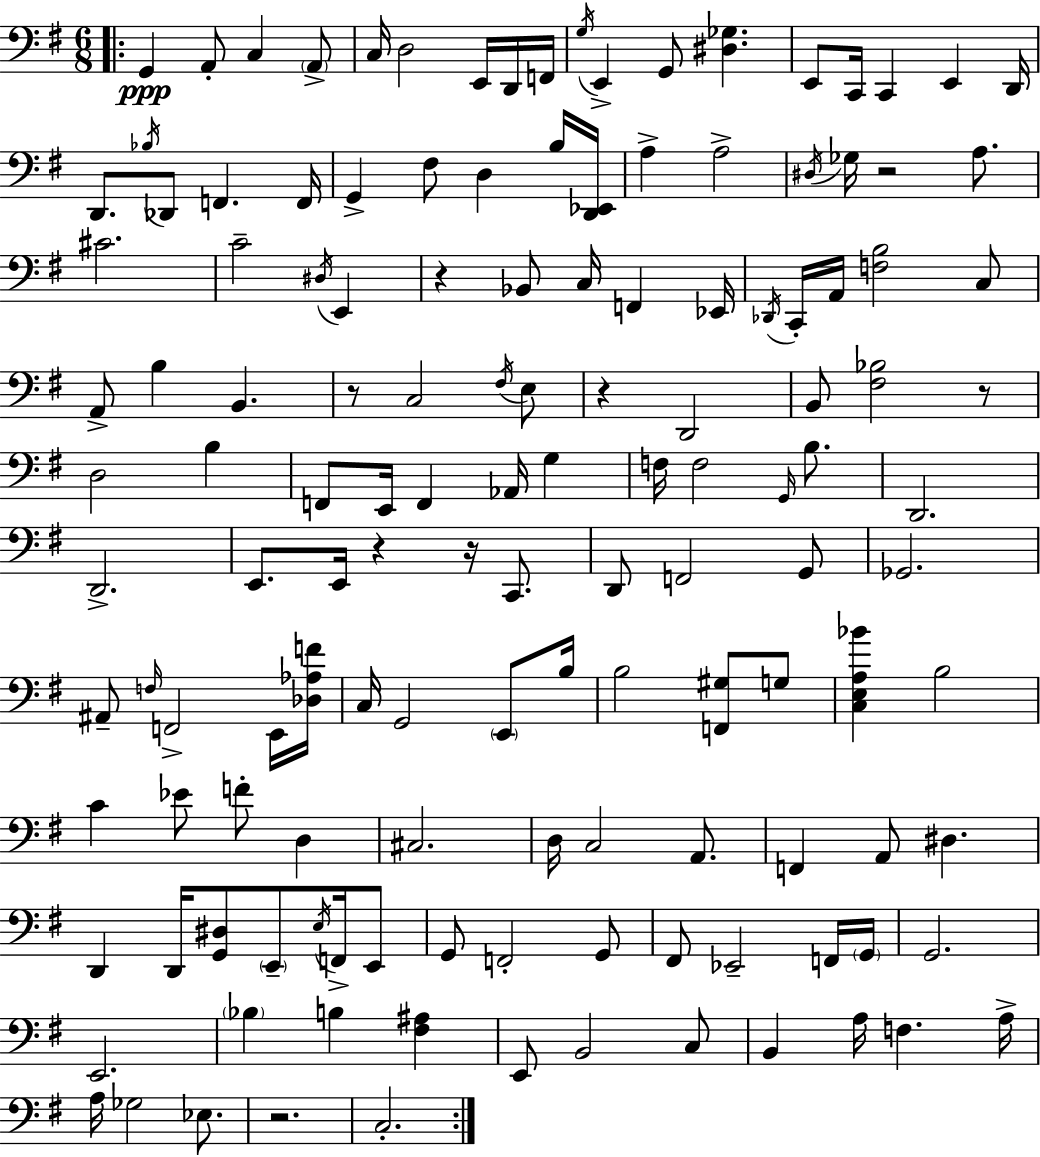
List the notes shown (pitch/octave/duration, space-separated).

G2/q A2/e C3/q A2/e C3/s D3/h E2/s D2/s F2/s {G3/s} E2/q G2/e [D#3,Gb3]/q. E2/e C2/s C2/q E2/q D2/s D2/e. {Bb3/s} Db2/e F2/q. F2/s G2/q F#3/e D3/q B3/s [D2,Eb2]/s A3/q A3/h {D#3/s} Gb3/s R/h A3/e. C#4/h. C4/h {D#3/s} E2/q R/q Bb2/e C3/s F2/q Eb2/s {Db2/s} C2/s A2/s [F3,B3]/h C3/e A2/e B3/q B2/q. R/e C3/h {F#3/s} E3/e R/q D2/h B2/e [F#3,Bb3]/h R/e D3/h B3/q F2/e E2/s F2/q Ab2/s G3/q F3/s F3/h {G2/s} B3/e. D2/h. D2/h. E2/e. E2/s R/q R/s C2/e. D2/e F2/h G2/e Gb2/h. A#2/e {F3/s} F2/h E2/s [Db3,Ab3,F4]/s C3/s G2/h E2/e B3/s B3/h [F2,G#3]/e G3/e [C3,E3,A3,Bb4]/q B3/h C4/q Eb4/e F4/e D3/q C#3/h. D3/s C3/h A2/e. F2/q A2/e D#3/q. D2/q D2/s [G2,D#3]/e E2/e {E3/s} F2/s E2/e G2/e F2/h G2/e F#2/e Eb2/h F2/s G2/s G2/h. E2/h. Bb3/q B3/q [F#3,A#3]/q E2/e B2/h C3/e B2/q A3/s F3/q. A3/s A3/s Gb3/h Eb3/e. R/h. C3/h.